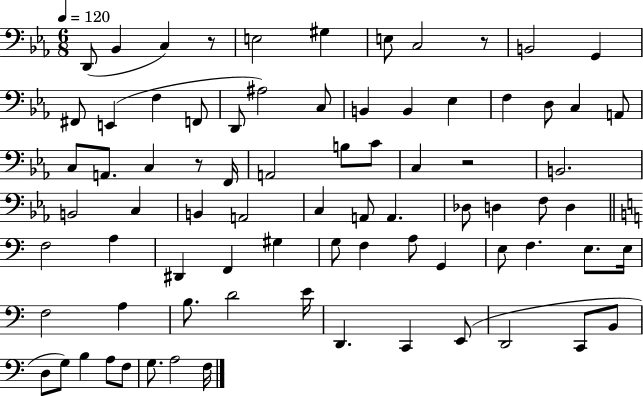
X:1
T:
M:6/8
L:1/8
Q:1/4=120
K:Eb clef=bass
(D,, B,,2 C,2) z | =E,4 ^G,2 | =E, C,4 z | =B,,4 G,,2 |
^F,, (=E,,2 =F,2 =F,, | D,, ^A,4) C, | =B,,2 =B,,2 E,2 | F,2 D, C,2 =A,, |
C, =A,,3/2 C,2 z F,,/2 | =A,,4 =B, C | C,2 z4 | =B,,6 |
=B,,4 C,2 | =B,,2 =A,,4 | C,2 =A,, =A,,3 | _D, =D,2 F, =D,2 ||
K:Am clef=bass
F,4 A,2 | ^D,,2 F,,2 ^G,2 | G, F,2 A, G,,2 | E, F,3 E,3/2 E,/2 |
F,4 A,2 | B,3/2 D4 E/2 | D,,3 C,,2 (E,, | D,,4 C,, B,, |
D, G,) B,2 A, F, | G,3/2 A,4 F,/2 |]